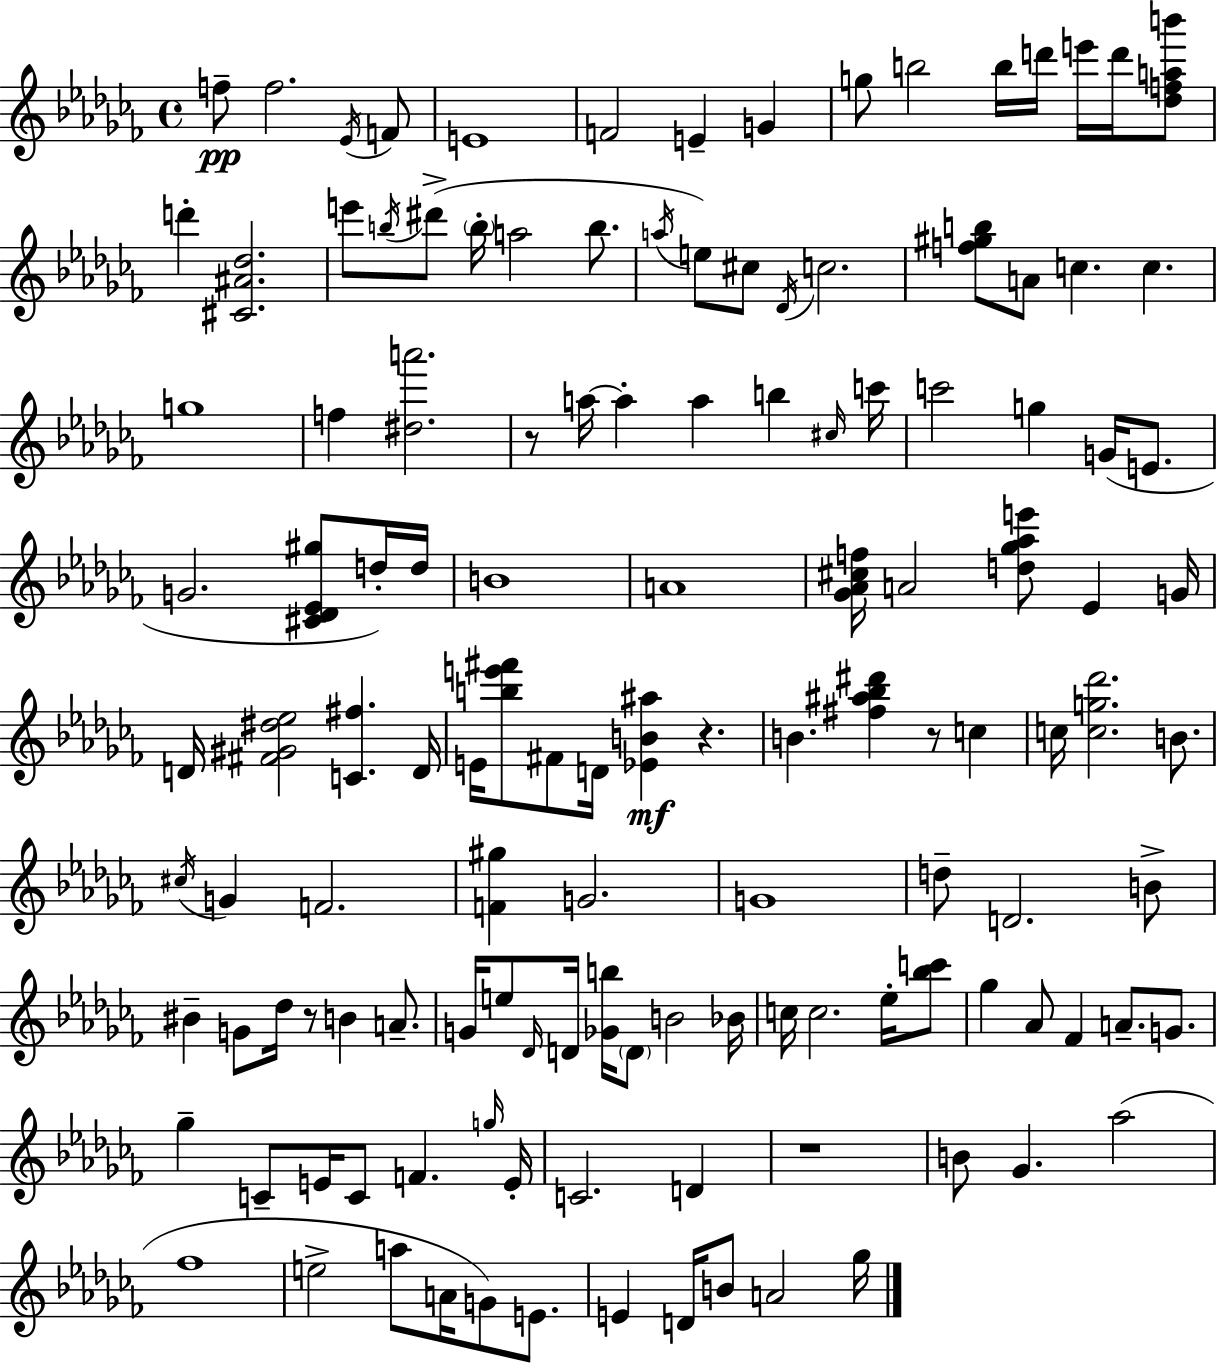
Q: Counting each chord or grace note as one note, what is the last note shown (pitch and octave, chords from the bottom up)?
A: Gb5